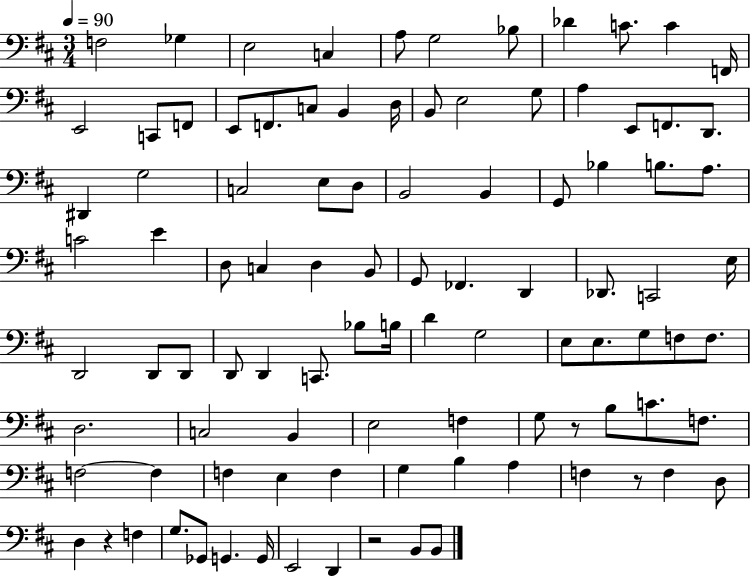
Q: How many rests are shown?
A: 4